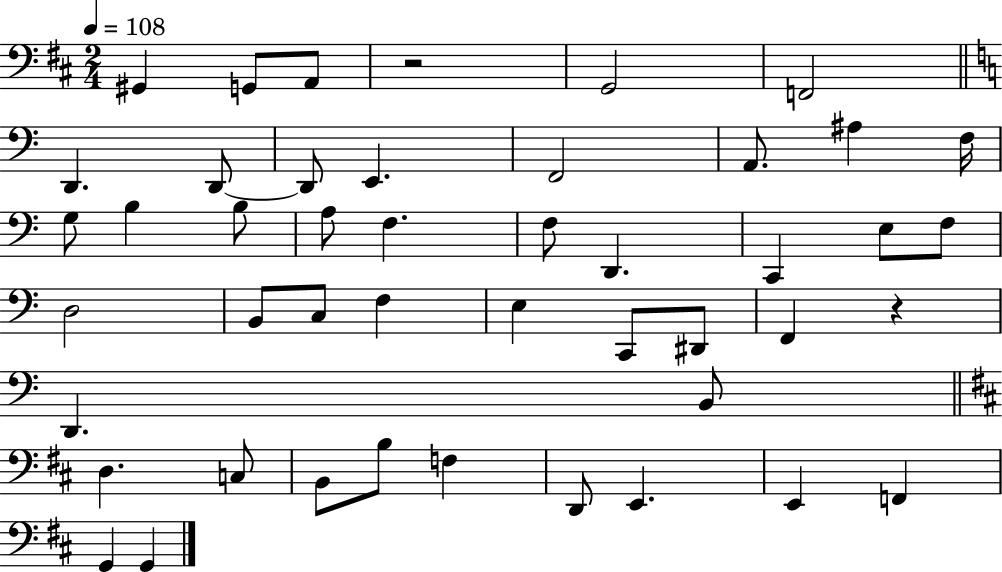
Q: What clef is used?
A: bass